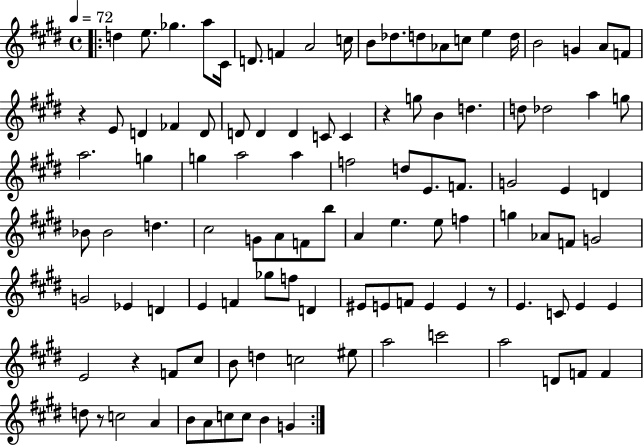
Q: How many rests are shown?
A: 5